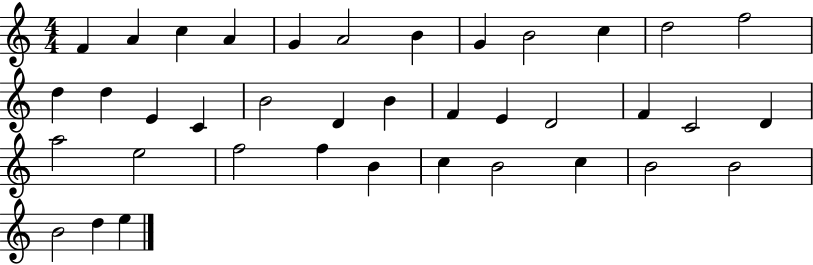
F4/q A4/q C5/q A4/q G4/q A4/h B4/q G4/q B4/h C5/q D5/h F5/h D5/q D5/q E4/q C4/q B4/h D4/q B4/q F4/q E4/q D4/h F4/q C4/h D4/q A5/h E5/h F5/h F5/q B4/q C5/q B4/h C5/q B4/h B4/h B4/h D5/q E5/q